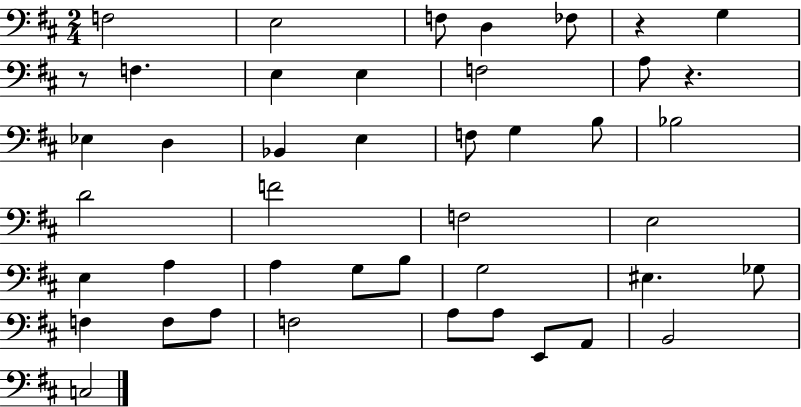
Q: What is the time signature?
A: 2/4